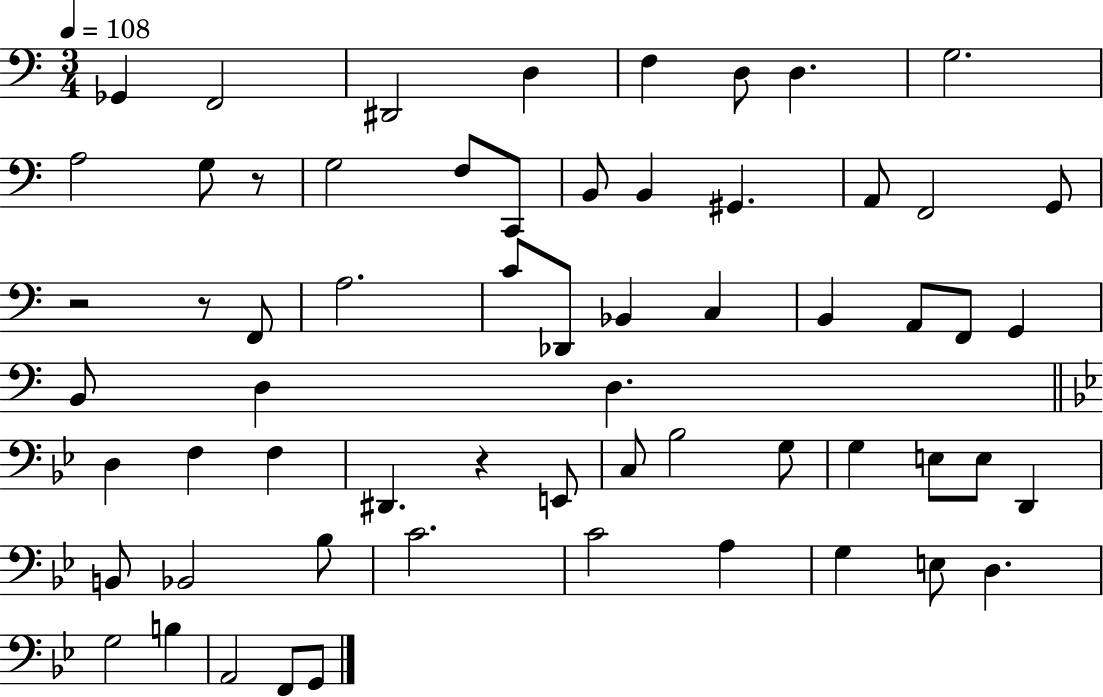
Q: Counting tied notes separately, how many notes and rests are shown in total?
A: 62